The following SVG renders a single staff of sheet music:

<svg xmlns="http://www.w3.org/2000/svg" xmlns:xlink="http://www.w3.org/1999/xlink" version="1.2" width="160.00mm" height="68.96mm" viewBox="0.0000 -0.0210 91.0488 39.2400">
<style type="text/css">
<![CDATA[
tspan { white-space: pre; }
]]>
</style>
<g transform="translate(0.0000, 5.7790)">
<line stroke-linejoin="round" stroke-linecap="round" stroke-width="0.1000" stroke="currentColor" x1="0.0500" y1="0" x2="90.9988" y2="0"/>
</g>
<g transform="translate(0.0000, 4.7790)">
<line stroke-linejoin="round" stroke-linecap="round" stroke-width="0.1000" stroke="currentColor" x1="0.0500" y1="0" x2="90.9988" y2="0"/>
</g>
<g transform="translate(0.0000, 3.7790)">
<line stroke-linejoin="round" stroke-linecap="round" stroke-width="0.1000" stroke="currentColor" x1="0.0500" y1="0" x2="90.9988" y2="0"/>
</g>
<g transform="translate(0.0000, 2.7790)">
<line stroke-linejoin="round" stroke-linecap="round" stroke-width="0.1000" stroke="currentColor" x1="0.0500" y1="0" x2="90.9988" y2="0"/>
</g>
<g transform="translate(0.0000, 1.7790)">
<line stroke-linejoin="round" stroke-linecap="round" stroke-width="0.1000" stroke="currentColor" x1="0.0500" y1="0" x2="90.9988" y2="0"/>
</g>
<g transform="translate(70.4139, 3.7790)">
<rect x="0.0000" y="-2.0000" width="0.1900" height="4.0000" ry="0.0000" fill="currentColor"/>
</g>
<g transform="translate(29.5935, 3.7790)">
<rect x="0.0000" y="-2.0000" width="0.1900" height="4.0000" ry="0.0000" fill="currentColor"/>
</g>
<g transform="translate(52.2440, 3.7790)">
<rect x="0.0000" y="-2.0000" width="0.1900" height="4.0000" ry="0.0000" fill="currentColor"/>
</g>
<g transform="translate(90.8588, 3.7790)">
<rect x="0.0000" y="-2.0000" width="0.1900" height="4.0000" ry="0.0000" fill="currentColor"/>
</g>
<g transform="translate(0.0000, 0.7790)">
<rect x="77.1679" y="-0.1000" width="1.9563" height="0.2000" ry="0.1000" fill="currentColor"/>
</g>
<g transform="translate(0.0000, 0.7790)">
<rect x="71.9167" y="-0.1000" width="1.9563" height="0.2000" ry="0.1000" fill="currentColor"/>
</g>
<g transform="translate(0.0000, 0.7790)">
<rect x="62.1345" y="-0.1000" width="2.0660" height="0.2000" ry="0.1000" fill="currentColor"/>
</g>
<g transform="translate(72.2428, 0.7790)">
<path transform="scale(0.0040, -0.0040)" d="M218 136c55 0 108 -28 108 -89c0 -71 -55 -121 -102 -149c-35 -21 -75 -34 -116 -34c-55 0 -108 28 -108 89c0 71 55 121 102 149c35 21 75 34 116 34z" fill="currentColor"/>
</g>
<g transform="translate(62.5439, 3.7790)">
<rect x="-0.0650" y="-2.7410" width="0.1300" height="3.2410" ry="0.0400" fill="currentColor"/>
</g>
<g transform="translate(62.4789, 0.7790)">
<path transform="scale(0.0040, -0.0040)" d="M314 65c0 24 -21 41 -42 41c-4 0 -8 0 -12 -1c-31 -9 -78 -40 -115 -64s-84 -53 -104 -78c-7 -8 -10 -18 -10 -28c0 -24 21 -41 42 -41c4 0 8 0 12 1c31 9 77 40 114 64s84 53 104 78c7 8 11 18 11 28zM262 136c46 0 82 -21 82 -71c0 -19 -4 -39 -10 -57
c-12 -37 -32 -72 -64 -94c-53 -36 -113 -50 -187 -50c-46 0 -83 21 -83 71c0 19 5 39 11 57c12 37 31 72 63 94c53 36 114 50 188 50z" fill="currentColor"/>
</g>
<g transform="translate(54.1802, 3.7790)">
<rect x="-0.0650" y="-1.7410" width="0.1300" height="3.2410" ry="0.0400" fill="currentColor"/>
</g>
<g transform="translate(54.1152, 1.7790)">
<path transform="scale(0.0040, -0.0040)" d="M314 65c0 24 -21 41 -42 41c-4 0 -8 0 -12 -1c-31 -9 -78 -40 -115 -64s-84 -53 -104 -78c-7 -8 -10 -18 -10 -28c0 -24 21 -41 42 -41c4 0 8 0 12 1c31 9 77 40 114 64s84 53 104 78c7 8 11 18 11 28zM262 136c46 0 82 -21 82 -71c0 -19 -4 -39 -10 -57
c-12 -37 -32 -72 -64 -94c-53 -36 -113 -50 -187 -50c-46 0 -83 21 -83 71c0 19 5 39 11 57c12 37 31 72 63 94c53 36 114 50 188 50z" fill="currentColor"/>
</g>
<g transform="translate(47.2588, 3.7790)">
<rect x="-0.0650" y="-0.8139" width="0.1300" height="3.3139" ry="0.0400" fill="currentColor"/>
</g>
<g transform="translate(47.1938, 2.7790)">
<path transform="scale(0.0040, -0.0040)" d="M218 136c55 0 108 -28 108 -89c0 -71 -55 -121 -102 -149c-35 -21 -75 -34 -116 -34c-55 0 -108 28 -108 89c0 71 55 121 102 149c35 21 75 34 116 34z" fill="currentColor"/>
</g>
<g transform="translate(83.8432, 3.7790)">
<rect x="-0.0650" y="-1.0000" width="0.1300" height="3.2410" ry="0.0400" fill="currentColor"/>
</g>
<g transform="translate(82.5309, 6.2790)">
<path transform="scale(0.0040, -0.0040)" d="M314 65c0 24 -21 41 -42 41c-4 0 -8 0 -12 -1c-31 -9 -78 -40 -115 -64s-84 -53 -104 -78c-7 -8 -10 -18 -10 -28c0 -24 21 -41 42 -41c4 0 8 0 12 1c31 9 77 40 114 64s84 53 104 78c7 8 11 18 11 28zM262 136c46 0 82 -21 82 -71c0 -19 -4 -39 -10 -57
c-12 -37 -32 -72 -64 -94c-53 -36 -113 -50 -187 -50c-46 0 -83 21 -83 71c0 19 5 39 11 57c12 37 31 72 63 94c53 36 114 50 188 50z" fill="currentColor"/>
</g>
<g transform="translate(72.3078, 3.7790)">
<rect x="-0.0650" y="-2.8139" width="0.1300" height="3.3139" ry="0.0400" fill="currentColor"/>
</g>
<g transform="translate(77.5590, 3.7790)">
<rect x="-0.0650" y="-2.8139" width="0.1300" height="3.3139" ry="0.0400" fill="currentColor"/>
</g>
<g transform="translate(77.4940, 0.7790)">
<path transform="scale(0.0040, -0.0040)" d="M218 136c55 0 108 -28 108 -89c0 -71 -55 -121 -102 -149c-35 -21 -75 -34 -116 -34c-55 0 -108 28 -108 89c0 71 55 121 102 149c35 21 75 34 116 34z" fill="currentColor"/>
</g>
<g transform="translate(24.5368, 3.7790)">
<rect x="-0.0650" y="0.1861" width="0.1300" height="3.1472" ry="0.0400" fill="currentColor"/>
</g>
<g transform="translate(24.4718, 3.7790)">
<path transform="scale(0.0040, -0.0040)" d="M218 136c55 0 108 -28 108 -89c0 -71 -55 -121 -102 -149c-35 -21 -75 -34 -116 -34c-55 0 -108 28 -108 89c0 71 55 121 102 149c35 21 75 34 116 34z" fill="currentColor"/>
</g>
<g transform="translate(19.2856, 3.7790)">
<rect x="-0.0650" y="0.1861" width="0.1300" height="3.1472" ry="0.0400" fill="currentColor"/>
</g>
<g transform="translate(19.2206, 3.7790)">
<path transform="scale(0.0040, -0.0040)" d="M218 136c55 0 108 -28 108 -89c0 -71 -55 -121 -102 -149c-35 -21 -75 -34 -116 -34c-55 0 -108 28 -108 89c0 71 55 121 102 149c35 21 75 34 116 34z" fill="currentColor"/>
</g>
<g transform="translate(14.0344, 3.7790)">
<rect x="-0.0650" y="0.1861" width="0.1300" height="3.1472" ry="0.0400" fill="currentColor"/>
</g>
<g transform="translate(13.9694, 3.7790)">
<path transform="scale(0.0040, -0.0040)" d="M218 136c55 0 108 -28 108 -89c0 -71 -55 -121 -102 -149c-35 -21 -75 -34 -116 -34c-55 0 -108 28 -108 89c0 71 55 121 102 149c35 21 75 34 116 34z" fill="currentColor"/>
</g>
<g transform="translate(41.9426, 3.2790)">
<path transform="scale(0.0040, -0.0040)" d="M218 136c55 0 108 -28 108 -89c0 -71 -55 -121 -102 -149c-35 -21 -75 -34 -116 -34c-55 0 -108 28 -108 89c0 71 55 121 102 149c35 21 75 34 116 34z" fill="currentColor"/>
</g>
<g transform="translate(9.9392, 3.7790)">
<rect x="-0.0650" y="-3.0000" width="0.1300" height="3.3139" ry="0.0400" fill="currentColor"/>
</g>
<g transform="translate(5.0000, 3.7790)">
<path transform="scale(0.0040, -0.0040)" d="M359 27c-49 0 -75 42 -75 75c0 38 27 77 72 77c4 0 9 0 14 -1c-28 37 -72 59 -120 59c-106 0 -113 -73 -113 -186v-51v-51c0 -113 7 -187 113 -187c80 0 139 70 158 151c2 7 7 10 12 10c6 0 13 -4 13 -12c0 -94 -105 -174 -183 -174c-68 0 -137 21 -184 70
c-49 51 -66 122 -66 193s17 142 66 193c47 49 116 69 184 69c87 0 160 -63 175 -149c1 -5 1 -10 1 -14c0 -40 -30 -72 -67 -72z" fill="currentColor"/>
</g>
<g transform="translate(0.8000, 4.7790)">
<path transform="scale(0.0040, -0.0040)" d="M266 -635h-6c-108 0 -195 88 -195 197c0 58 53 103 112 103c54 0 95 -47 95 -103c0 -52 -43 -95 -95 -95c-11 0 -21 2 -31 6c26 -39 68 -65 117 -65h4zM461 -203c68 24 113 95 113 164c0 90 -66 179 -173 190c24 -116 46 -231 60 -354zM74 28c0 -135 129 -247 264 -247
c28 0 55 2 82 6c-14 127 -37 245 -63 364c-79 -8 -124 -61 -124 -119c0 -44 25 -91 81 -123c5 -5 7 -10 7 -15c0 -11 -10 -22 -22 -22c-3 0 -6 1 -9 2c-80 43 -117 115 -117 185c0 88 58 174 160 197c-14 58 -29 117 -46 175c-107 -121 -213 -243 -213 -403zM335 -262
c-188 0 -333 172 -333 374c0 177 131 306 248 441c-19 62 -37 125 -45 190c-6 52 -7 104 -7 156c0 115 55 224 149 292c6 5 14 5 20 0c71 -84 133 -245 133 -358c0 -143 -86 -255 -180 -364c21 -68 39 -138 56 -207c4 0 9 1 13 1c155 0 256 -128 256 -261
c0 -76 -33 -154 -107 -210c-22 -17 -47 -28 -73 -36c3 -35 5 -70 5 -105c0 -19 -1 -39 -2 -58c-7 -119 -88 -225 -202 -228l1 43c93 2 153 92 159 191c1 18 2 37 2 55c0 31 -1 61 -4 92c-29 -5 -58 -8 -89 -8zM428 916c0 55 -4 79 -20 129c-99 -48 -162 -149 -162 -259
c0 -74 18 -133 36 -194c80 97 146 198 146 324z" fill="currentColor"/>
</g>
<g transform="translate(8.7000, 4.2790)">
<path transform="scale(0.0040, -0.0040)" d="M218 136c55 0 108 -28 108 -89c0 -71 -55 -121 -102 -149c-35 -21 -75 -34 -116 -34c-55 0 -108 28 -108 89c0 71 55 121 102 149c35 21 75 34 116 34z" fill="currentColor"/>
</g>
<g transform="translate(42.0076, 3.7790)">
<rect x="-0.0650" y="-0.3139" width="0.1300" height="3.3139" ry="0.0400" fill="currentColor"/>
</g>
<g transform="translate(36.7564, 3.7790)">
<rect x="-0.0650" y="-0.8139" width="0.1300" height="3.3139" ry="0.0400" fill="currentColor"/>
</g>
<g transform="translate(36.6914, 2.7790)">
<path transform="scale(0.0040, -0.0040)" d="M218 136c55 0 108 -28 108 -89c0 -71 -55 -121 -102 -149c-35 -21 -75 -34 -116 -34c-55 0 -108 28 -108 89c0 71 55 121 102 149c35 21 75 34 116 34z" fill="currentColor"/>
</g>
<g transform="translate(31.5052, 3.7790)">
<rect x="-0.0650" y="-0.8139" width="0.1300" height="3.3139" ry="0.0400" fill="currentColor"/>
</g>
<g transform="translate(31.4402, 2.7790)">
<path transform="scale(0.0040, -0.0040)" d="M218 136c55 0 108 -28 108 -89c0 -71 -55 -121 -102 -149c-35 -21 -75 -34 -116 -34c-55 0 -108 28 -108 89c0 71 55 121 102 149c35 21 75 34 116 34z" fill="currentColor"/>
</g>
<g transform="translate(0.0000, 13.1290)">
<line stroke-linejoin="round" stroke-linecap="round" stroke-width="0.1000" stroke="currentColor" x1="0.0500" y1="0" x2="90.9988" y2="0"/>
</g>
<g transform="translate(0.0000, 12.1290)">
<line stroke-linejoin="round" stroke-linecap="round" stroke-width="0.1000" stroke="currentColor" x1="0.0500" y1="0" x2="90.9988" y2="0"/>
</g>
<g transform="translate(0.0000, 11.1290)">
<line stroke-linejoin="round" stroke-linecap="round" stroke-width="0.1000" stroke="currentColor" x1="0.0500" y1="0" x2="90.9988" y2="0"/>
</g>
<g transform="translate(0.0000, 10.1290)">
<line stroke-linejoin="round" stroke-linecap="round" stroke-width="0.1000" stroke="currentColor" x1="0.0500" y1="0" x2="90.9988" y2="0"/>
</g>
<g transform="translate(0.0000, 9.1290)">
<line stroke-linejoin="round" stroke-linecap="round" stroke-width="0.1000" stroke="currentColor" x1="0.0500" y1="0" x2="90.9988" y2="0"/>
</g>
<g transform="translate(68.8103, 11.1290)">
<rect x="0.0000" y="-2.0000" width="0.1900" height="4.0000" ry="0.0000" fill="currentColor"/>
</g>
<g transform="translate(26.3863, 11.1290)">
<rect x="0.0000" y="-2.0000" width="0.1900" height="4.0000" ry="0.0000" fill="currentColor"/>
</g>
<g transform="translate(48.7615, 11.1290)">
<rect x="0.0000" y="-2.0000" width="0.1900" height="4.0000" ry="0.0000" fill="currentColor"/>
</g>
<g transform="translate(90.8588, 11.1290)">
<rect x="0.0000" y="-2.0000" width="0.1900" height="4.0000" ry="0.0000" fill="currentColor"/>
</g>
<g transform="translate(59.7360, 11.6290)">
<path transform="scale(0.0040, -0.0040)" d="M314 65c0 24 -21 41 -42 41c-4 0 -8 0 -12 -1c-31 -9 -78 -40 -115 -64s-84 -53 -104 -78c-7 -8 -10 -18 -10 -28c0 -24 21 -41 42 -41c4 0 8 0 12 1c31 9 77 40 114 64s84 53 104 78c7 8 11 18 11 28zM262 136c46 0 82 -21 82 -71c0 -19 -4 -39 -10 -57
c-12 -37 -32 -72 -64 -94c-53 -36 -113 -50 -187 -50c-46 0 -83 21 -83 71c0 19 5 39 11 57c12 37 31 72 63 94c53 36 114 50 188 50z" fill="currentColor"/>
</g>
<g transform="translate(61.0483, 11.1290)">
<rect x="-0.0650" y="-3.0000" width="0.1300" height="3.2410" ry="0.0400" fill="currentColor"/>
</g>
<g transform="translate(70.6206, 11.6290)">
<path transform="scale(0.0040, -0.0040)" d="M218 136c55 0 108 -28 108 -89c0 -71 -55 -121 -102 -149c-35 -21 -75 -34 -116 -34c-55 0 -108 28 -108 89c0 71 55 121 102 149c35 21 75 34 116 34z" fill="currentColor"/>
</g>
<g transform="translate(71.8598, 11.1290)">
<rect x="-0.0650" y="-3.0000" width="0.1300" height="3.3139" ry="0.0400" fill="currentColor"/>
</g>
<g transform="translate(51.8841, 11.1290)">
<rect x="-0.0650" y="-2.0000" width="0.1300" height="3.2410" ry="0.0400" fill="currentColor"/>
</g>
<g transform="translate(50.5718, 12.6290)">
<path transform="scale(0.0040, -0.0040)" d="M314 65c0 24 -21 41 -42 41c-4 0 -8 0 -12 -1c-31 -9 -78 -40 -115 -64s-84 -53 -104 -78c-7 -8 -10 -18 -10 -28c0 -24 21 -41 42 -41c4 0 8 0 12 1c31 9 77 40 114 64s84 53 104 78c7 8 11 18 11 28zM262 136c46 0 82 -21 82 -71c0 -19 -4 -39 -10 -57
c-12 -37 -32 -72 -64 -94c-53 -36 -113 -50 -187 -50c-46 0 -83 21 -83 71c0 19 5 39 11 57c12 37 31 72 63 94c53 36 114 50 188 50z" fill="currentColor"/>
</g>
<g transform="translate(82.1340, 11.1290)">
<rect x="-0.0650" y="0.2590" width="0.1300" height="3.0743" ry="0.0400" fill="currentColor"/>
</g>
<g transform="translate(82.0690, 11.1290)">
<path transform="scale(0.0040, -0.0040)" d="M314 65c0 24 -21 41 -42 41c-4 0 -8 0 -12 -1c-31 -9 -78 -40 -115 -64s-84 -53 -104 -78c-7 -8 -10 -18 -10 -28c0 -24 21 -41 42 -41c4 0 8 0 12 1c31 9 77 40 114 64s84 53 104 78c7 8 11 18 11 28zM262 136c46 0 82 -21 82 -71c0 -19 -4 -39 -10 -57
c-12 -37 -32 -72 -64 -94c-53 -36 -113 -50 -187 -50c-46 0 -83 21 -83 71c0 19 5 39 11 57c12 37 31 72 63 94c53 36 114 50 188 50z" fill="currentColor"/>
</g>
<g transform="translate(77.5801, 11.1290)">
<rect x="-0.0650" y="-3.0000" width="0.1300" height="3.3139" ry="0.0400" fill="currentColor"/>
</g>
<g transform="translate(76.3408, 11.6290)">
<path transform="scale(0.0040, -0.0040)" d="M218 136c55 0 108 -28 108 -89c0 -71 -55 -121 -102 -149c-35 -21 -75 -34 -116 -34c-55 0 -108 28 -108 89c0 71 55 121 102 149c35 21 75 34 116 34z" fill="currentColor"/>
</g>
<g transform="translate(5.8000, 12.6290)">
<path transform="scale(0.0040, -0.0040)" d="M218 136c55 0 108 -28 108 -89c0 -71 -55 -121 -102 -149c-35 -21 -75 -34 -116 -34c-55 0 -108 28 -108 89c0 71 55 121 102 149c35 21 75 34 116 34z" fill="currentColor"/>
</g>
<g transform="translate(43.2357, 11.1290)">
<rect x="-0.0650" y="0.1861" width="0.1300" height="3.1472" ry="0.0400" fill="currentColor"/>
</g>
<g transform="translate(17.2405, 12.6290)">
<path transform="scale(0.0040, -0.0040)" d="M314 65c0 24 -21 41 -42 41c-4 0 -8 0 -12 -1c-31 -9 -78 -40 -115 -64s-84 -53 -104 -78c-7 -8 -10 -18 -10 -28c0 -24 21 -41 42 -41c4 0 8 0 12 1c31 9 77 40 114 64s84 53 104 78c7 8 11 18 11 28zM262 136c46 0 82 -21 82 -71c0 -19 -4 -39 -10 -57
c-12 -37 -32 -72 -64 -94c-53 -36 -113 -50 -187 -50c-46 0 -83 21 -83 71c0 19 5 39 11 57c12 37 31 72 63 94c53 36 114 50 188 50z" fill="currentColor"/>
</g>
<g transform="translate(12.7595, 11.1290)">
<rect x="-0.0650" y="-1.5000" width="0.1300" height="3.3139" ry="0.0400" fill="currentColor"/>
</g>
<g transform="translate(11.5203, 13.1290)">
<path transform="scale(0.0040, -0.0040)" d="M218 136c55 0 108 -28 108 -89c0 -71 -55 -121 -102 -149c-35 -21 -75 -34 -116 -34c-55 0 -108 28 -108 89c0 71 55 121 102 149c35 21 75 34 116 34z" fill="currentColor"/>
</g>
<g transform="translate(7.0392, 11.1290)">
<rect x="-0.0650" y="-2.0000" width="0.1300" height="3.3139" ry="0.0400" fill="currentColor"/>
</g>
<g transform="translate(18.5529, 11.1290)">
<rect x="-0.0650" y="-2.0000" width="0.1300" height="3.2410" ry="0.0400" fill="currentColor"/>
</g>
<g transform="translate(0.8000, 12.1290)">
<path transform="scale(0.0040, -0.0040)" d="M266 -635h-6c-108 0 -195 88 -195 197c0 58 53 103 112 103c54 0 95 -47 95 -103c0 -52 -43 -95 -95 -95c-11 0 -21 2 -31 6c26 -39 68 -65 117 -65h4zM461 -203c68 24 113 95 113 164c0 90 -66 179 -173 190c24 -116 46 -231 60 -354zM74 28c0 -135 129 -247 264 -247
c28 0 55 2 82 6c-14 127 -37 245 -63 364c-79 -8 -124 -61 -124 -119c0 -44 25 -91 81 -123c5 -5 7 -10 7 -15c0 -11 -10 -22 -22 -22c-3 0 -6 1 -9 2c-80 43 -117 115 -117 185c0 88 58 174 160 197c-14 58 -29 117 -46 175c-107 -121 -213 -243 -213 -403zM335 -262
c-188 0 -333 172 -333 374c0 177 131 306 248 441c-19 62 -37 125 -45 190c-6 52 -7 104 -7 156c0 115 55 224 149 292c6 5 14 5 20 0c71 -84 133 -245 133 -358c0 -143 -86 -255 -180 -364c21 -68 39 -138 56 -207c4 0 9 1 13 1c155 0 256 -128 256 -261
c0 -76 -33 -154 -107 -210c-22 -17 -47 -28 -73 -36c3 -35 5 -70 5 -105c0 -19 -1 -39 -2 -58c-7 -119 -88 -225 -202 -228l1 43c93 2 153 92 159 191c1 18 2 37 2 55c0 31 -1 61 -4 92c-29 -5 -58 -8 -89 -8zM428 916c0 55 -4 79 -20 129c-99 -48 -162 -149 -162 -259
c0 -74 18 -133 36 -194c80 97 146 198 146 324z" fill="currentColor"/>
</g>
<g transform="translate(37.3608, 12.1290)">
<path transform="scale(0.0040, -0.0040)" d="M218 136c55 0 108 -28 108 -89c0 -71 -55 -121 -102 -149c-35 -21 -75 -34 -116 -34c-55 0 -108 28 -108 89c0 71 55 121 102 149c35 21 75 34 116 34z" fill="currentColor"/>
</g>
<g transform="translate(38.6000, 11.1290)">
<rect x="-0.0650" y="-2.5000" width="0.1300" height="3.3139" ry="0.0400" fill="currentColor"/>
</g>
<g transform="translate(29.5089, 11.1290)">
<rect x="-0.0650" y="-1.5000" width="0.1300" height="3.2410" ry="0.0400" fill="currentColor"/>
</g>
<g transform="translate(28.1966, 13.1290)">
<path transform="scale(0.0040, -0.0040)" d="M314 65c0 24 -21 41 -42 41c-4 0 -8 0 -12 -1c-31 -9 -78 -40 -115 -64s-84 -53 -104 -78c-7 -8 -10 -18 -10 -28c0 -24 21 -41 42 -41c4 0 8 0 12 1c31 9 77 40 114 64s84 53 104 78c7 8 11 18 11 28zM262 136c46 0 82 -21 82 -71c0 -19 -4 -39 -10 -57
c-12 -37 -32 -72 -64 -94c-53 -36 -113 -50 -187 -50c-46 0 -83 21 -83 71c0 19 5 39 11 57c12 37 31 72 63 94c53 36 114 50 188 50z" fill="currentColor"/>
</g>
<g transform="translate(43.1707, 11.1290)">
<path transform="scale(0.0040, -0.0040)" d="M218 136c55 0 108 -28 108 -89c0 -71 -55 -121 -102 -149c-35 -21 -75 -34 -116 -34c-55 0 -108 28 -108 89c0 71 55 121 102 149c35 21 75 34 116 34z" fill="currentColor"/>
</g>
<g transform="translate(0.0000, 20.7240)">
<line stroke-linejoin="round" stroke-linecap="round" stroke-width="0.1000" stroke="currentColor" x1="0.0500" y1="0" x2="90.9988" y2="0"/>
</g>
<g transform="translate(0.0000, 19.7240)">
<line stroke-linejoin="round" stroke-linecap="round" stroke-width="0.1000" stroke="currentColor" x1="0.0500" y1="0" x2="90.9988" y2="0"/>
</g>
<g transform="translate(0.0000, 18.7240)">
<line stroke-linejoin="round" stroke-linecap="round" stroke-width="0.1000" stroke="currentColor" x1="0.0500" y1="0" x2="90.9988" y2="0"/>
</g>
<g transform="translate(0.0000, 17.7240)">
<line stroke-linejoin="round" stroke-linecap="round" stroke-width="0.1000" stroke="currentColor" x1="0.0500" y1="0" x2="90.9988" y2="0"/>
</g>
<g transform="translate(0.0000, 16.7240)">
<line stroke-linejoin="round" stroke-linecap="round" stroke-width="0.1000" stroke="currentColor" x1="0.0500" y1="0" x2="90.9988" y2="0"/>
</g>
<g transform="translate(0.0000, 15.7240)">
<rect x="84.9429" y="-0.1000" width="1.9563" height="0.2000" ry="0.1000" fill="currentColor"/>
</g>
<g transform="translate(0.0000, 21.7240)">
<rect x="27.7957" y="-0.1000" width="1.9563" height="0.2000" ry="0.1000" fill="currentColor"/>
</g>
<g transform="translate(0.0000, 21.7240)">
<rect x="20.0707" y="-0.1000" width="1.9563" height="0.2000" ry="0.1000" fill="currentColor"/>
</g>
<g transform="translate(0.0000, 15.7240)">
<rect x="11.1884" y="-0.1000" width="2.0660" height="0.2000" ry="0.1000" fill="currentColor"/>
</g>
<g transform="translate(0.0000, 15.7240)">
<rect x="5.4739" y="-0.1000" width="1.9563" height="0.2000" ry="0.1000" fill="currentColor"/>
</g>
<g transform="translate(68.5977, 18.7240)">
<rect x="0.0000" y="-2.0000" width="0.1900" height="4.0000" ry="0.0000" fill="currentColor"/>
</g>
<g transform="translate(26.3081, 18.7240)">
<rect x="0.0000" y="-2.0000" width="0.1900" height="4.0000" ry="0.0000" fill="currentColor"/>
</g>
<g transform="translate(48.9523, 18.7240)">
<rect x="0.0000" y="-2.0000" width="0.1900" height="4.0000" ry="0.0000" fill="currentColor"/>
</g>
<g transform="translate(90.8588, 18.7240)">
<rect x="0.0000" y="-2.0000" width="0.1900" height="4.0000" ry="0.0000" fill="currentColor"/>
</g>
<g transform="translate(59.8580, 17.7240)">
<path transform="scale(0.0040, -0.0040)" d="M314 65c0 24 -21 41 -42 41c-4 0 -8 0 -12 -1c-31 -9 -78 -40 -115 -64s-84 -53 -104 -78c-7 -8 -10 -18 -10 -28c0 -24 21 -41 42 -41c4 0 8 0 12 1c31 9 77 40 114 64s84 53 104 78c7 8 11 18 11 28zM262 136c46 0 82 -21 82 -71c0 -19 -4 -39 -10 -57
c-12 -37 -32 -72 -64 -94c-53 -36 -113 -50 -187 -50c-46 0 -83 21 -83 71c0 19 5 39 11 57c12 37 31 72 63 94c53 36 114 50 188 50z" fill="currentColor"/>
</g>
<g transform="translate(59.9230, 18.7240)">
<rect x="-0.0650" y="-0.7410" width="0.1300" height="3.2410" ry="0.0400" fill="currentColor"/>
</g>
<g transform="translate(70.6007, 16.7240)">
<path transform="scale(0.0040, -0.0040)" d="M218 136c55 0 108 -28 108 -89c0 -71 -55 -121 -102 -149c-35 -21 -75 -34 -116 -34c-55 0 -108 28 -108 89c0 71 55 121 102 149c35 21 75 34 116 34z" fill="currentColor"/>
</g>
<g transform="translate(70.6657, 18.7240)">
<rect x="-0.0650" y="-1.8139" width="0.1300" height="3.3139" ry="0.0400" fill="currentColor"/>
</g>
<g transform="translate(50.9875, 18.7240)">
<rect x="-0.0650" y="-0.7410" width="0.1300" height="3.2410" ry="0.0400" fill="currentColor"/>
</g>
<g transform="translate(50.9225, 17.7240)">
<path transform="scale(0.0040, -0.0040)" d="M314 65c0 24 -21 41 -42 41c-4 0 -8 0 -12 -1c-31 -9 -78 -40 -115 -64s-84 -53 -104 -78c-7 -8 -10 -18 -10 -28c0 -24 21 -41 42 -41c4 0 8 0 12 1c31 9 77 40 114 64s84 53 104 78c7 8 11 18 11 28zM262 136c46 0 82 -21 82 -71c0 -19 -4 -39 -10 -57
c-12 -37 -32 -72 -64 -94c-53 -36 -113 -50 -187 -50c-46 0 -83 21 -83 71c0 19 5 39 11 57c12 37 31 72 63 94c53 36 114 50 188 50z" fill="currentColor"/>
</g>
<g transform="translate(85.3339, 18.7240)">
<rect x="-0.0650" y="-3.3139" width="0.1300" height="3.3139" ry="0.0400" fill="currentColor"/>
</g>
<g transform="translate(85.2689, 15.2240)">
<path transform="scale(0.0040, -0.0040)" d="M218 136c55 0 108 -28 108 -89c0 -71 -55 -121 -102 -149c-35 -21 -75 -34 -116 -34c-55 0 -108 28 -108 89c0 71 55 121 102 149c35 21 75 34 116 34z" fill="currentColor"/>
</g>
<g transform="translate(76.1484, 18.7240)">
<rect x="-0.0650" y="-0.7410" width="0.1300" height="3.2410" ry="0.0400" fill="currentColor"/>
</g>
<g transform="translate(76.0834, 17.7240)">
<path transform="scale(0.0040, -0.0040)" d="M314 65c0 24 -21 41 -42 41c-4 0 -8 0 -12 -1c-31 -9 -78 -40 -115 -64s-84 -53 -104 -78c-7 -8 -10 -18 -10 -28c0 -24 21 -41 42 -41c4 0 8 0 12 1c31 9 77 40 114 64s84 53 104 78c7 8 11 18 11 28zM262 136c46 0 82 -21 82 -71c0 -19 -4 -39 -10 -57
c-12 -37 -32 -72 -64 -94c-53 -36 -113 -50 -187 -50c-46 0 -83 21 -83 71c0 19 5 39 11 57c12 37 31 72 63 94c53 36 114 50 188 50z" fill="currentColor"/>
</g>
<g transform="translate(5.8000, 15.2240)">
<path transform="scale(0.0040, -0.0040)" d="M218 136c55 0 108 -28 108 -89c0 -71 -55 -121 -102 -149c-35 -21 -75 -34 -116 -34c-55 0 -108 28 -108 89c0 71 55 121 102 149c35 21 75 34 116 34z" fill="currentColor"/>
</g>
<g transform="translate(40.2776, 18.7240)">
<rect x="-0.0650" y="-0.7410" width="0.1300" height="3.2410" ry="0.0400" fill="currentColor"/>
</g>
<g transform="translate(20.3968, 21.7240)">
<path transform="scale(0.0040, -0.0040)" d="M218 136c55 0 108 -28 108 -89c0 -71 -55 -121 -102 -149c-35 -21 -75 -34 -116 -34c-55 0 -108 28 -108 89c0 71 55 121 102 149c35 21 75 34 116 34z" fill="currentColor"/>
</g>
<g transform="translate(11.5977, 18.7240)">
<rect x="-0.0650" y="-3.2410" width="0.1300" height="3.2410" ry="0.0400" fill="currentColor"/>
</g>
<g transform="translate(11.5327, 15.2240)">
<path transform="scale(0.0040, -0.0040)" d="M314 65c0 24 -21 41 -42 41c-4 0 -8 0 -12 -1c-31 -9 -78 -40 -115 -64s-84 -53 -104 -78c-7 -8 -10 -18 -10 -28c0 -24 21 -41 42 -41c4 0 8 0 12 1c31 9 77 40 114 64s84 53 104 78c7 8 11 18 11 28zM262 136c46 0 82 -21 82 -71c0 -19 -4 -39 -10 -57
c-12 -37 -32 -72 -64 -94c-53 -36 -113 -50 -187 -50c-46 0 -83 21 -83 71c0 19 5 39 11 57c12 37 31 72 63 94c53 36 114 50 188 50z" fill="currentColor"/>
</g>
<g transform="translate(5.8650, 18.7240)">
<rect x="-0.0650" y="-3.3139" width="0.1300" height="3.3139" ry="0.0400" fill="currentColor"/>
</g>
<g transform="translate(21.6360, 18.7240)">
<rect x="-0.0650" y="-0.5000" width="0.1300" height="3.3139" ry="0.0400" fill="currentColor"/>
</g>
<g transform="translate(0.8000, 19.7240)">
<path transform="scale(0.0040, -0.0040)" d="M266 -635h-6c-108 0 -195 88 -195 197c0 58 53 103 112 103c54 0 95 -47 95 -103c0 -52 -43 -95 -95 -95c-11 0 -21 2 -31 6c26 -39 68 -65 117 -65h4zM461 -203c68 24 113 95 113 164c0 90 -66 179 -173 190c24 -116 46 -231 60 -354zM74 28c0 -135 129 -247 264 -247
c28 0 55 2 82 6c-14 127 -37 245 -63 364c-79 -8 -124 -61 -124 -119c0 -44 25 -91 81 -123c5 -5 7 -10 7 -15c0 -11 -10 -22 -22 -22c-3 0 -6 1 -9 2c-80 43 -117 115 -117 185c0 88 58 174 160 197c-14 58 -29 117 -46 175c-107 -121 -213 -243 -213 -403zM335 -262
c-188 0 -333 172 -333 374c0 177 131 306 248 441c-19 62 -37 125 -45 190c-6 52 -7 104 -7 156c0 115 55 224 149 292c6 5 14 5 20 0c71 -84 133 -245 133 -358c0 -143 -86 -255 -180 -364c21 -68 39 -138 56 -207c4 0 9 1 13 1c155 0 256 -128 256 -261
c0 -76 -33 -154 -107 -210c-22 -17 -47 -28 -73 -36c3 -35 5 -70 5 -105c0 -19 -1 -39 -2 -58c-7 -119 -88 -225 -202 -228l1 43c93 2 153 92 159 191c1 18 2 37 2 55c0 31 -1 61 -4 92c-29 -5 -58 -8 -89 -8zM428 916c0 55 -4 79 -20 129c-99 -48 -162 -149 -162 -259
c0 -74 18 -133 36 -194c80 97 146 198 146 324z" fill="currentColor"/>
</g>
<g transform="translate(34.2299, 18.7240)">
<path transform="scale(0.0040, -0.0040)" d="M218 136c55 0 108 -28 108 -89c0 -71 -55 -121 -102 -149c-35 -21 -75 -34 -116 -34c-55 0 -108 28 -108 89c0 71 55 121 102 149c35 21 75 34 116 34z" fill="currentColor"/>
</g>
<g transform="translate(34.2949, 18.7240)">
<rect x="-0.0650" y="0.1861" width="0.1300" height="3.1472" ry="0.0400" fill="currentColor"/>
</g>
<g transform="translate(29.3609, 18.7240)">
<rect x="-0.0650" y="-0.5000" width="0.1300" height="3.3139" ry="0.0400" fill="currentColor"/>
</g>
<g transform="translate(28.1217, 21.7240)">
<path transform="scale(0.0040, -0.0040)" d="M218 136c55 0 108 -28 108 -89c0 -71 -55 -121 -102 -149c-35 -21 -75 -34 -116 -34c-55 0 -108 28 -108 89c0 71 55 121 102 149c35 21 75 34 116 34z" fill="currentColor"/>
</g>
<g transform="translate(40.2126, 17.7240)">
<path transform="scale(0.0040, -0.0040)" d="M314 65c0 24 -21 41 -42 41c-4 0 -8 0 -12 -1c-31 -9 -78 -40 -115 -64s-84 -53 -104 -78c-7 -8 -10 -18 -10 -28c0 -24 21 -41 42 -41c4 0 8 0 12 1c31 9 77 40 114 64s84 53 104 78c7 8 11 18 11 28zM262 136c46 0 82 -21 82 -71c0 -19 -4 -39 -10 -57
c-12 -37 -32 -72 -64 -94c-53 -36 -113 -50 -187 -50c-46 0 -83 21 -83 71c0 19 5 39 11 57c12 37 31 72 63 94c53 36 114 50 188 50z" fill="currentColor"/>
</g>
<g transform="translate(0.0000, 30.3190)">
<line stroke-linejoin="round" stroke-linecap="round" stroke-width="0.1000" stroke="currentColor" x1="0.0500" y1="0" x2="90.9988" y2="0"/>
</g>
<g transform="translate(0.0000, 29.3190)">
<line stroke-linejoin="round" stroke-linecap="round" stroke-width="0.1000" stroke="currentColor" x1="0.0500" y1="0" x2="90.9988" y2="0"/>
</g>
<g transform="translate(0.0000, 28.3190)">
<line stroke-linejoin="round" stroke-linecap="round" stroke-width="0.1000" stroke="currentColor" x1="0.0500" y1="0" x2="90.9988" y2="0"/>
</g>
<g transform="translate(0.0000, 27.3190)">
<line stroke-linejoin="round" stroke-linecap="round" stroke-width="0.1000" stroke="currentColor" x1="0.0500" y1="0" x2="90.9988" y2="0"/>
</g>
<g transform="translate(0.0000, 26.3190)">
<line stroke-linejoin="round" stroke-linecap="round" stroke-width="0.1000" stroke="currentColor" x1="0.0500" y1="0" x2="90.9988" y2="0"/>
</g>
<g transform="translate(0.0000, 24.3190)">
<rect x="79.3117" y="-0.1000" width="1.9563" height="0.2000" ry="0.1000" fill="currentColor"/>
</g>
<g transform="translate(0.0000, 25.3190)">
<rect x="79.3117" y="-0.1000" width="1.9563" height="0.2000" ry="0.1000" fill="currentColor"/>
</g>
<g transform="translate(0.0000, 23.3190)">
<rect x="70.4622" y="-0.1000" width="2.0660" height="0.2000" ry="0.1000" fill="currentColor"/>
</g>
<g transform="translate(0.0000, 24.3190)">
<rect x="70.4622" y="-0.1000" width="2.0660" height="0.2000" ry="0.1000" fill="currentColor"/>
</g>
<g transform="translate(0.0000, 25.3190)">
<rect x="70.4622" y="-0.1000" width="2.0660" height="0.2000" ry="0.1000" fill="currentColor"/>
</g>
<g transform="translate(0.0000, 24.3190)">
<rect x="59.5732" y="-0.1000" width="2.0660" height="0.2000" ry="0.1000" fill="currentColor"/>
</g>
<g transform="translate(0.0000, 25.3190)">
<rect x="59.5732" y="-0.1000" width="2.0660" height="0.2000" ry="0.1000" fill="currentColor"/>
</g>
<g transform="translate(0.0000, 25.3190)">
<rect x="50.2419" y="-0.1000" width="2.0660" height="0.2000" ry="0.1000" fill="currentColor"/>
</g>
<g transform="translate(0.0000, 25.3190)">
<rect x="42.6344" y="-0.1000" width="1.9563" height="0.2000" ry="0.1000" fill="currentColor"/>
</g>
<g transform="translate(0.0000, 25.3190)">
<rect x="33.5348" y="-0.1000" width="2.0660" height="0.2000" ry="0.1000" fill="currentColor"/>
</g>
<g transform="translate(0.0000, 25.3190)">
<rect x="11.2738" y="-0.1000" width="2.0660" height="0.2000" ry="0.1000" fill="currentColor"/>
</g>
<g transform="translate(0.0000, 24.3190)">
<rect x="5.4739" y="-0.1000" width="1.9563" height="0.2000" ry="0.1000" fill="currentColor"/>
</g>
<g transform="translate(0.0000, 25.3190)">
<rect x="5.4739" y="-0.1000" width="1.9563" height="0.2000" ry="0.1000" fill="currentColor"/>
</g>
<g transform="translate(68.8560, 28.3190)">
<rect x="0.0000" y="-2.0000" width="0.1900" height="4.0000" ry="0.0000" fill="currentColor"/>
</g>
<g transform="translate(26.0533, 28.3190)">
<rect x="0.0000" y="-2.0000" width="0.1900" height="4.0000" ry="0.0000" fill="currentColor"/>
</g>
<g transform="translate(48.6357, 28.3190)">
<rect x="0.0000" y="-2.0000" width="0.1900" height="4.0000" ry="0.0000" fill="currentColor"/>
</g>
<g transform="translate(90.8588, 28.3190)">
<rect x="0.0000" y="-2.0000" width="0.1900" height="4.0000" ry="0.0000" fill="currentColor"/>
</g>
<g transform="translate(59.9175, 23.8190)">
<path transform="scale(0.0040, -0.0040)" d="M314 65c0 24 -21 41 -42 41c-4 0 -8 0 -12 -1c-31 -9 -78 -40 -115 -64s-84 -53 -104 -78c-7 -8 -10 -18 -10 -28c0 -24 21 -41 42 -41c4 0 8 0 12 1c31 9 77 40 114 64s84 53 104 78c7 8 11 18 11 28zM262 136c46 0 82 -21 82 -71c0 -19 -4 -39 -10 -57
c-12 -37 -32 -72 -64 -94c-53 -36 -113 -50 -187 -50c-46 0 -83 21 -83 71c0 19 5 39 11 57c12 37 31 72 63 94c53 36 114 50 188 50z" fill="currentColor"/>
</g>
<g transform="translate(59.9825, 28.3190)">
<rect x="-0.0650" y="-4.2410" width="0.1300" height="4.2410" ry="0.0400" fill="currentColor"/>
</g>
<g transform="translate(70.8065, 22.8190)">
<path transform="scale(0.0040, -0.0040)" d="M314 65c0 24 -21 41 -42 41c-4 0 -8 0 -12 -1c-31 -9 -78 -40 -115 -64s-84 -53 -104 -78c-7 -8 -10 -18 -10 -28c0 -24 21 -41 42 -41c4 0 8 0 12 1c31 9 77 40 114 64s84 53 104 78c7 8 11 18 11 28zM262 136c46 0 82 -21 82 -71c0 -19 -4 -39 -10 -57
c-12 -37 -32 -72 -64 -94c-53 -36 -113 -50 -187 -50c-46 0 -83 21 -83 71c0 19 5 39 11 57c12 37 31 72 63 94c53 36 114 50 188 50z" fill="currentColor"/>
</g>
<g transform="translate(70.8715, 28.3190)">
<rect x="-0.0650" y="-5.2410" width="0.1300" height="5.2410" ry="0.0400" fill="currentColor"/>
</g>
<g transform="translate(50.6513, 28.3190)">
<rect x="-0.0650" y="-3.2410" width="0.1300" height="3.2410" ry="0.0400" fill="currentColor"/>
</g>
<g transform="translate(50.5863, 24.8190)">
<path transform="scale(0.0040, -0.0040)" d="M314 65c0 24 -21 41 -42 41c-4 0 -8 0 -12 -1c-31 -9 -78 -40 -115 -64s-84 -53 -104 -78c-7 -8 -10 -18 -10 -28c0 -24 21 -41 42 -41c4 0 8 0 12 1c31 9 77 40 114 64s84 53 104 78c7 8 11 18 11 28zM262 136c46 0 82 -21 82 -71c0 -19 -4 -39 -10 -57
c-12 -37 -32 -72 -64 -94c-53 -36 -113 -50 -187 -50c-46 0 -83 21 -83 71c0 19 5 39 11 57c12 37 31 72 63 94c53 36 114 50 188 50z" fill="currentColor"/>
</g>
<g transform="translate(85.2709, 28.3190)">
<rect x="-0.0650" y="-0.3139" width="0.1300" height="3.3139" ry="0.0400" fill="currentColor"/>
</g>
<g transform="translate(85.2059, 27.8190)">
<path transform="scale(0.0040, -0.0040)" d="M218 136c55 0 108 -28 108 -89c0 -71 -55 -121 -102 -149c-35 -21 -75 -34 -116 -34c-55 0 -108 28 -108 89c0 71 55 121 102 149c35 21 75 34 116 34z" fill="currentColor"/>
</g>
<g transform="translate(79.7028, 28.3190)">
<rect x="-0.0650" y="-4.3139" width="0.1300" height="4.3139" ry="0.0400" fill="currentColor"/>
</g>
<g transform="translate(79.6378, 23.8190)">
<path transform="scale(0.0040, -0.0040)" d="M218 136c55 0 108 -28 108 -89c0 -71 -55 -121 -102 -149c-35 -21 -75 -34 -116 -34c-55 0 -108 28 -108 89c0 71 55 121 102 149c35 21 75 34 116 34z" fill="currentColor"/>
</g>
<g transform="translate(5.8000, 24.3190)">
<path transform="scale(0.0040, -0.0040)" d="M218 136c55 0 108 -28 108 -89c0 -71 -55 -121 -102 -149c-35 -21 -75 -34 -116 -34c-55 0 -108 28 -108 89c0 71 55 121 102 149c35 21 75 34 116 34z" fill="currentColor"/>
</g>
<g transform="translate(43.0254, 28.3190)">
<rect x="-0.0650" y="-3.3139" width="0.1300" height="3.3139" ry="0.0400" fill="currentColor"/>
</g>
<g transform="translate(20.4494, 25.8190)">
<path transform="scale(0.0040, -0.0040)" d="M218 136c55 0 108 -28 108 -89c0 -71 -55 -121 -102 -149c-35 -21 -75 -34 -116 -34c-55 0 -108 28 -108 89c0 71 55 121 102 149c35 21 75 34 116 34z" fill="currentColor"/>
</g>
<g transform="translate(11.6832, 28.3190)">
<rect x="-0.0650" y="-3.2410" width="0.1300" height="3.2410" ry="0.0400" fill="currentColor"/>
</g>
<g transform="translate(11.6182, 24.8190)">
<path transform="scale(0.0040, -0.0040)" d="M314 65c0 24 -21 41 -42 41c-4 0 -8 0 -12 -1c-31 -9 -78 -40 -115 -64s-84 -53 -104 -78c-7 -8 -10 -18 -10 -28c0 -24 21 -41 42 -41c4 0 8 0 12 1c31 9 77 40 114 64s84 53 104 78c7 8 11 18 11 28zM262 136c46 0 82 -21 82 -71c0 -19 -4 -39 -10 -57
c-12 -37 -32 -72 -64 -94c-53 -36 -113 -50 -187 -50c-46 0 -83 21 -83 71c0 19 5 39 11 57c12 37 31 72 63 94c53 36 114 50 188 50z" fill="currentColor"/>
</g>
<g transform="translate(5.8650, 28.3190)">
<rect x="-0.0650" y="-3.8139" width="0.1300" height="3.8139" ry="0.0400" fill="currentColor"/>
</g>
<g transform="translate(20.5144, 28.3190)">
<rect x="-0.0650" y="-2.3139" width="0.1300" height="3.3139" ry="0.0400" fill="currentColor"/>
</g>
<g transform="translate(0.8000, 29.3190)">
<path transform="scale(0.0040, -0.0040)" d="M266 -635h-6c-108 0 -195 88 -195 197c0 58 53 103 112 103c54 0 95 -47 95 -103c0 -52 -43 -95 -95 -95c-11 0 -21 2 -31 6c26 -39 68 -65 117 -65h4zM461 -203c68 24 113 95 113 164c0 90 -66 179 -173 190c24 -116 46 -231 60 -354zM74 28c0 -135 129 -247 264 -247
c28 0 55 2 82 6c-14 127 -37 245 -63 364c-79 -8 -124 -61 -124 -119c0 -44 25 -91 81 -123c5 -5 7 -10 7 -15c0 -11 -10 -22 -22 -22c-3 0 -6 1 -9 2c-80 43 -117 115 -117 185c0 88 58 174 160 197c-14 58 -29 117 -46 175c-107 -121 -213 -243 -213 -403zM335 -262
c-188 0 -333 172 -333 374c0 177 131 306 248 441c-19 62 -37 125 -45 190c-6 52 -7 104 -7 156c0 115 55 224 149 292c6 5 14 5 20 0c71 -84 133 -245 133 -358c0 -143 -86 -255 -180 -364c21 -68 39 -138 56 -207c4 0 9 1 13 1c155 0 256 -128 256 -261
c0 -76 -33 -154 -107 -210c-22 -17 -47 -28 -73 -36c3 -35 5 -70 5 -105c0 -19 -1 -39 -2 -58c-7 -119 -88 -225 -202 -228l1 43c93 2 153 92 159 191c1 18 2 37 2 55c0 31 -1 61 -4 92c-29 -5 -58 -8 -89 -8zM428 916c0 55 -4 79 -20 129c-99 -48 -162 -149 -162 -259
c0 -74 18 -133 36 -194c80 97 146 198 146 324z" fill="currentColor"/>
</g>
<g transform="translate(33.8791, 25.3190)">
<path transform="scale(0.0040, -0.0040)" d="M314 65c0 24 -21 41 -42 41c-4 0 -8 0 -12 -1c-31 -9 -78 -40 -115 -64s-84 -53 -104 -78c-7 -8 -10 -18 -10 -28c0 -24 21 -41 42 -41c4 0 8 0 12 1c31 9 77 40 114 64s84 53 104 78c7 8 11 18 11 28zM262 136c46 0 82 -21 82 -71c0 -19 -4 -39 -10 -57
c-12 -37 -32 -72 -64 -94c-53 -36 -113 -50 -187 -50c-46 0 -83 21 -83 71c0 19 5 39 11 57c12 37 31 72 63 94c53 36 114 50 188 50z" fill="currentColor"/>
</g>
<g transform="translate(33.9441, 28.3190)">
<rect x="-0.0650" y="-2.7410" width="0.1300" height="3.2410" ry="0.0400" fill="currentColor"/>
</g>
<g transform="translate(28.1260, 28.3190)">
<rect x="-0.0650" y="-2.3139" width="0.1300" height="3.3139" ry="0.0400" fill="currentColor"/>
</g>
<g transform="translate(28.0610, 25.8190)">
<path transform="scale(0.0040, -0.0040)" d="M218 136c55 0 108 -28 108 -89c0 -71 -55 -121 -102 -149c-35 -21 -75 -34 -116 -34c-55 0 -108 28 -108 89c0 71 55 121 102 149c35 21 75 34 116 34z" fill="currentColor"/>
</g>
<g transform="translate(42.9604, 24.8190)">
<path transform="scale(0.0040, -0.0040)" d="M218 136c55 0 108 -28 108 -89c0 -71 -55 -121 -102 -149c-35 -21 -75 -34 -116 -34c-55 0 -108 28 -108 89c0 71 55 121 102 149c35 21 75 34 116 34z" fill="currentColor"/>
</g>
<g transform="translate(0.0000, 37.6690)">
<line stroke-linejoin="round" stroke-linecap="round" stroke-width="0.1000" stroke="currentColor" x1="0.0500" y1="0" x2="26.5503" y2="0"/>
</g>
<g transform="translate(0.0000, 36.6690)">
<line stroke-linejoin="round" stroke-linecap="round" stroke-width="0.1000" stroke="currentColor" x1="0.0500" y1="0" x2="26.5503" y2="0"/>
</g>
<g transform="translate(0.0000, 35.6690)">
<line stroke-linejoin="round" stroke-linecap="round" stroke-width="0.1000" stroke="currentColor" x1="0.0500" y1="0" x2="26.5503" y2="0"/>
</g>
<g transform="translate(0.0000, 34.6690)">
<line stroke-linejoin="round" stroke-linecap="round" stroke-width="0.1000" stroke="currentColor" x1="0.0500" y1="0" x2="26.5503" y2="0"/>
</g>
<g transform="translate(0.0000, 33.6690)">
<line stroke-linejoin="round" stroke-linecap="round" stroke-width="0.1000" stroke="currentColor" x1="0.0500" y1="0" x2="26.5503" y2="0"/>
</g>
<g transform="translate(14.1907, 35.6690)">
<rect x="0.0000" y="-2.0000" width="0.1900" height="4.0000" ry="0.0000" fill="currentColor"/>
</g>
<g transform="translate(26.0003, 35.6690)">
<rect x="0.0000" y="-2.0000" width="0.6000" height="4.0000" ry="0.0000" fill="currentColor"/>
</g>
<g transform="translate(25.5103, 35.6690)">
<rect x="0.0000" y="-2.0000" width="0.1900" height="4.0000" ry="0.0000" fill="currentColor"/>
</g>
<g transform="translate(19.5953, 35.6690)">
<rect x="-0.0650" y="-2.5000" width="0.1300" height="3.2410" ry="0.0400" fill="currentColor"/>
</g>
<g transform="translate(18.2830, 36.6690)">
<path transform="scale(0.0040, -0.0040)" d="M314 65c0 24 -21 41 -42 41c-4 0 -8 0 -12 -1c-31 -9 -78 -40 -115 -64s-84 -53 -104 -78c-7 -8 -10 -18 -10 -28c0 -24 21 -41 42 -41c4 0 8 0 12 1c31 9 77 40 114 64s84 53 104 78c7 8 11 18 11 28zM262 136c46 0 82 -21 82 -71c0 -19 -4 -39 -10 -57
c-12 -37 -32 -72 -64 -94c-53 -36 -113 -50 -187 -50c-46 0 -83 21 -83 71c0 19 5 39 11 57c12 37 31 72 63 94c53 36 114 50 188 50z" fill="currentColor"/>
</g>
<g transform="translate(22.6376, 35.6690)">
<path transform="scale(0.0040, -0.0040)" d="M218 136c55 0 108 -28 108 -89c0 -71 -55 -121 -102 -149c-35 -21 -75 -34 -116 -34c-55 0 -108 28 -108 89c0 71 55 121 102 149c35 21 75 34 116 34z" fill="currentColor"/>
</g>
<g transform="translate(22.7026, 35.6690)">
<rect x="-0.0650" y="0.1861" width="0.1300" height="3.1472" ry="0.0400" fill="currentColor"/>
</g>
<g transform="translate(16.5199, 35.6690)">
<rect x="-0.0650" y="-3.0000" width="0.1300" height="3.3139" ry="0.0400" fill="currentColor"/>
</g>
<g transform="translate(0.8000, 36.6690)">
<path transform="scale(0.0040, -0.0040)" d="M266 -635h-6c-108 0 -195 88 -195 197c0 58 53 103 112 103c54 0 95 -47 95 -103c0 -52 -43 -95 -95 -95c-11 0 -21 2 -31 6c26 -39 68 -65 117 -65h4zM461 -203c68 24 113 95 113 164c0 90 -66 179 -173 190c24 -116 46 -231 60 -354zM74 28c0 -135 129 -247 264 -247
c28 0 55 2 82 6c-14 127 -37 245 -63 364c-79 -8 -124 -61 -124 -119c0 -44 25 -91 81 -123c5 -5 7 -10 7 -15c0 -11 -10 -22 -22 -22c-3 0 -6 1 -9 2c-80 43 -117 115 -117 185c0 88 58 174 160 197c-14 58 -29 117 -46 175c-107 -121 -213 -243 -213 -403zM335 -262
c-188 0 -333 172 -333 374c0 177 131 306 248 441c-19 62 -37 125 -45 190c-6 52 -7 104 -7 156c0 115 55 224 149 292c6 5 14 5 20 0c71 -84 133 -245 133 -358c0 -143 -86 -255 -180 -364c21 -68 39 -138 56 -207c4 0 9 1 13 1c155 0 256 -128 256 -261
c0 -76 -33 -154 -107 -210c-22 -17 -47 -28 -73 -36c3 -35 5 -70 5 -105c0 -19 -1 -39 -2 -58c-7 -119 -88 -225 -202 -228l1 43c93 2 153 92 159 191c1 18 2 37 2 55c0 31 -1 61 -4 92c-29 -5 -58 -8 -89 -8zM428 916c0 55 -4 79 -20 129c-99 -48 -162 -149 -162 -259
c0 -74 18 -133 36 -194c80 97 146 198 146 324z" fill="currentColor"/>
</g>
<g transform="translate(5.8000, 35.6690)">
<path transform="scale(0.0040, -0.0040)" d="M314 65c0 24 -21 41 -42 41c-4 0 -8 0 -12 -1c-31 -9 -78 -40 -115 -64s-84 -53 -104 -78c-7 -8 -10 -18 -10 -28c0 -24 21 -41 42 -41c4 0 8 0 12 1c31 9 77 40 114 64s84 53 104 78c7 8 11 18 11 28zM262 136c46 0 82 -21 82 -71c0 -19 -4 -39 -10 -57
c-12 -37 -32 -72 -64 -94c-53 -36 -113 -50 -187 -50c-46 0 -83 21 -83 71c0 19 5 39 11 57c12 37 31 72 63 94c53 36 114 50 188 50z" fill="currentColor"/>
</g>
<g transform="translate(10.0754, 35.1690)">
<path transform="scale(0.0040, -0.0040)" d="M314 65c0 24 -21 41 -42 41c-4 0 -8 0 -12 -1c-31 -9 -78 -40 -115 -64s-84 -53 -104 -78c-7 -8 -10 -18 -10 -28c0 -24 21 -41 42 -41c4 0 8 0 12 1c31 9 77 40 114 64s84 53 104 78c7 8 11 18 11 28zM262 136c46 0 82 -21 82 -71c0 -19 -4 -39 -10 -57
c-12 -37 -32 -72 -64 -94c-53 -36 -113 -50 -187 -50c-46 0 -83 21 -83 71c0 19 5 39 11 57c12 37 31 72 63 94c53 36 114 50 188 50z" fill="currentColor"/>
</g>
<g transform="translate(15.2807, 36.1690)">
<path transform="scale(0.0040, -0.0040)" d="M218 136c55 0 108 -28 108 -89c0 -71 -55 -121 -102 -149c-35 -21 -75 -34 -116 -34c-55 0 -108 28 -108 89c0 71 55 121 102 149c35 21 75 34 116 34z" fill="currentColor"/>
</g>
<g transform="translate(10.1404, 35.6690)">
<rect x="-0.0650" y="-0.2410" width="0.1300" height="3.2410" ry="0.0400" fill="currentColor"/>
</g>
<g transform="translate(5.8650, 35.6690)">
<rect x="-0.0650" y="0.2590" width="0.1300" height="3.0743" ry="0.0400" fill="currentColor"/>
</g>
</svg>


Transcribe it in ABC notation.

X:1
T:
M:C
L:1/8
K:C
A2 B2 B2 B2 | d2 d2 c2 d2 | f4 a4 | a2 a2 D4 |
F2 E2 F4 | E4 G2 B2 | F4 A4 | A2 A2 B4 |
b2 b4 C2 | C2 B2 d4 | d4 d4 | f2 d4 b2 |
c'2 b4 g2 | g2 a4 b2 | b4 d'4 | f'4 d'2 c2 |
B4 c4 | A2 G4 B2 |]